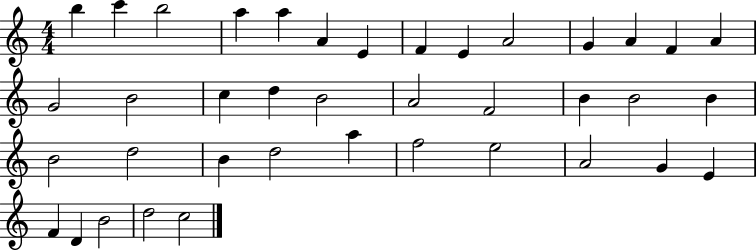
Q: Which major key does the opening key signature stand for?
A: C major